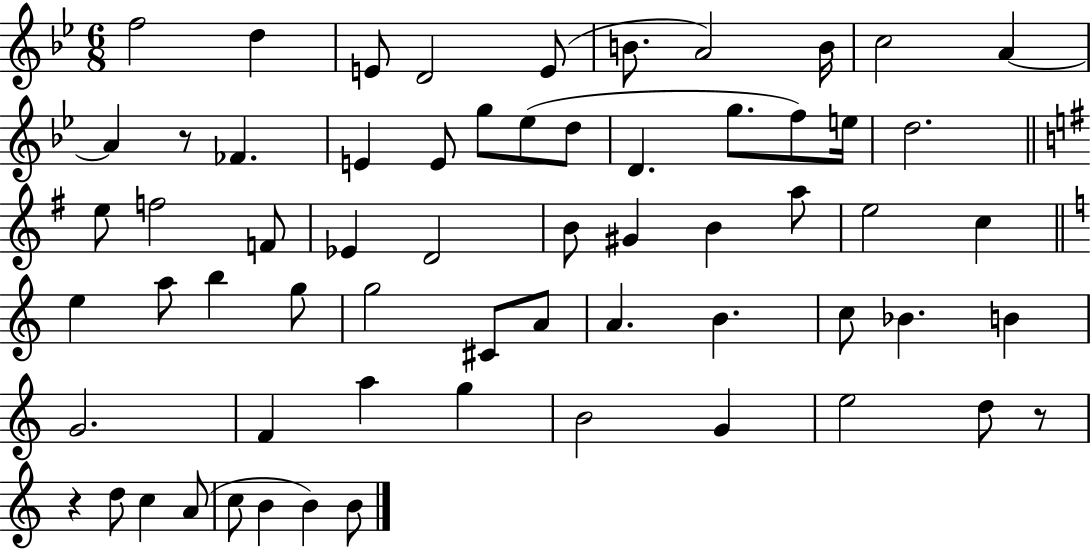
F5/h D5/q E4/e D4/h E4/e B4/e. A4/h B4/s C5/h A4/q A4/q R/e Fb4/q. E4/q E4/e G5/e Eb5/e D5/e D4/q. G5/e. F5/e E5/s D5/h. E5/e F5/h F4/e Eb4/q D4/h B4/e G#4/q B4/q A5/e E5/h C5/q E5/q A5/e B5/q G5/e G5/h C#4/e A4/e A4/q. B4/q. C5/e Bb4/q. B4/q G4/h. F4/q A5/q G5/q B4/h G4/q E5/h D5/e R/e R/q D5/e C5/q A4/e C5/e B4/q B4/q B4/e